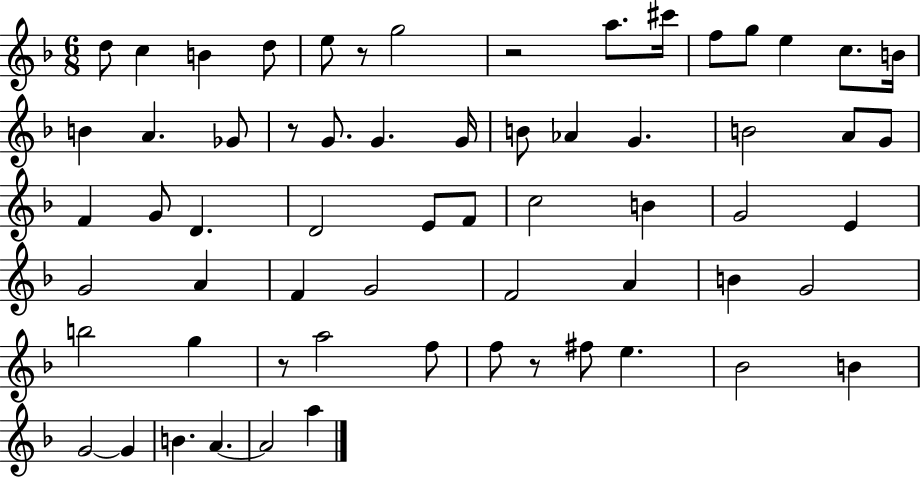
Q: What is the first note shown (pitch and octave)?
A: D5